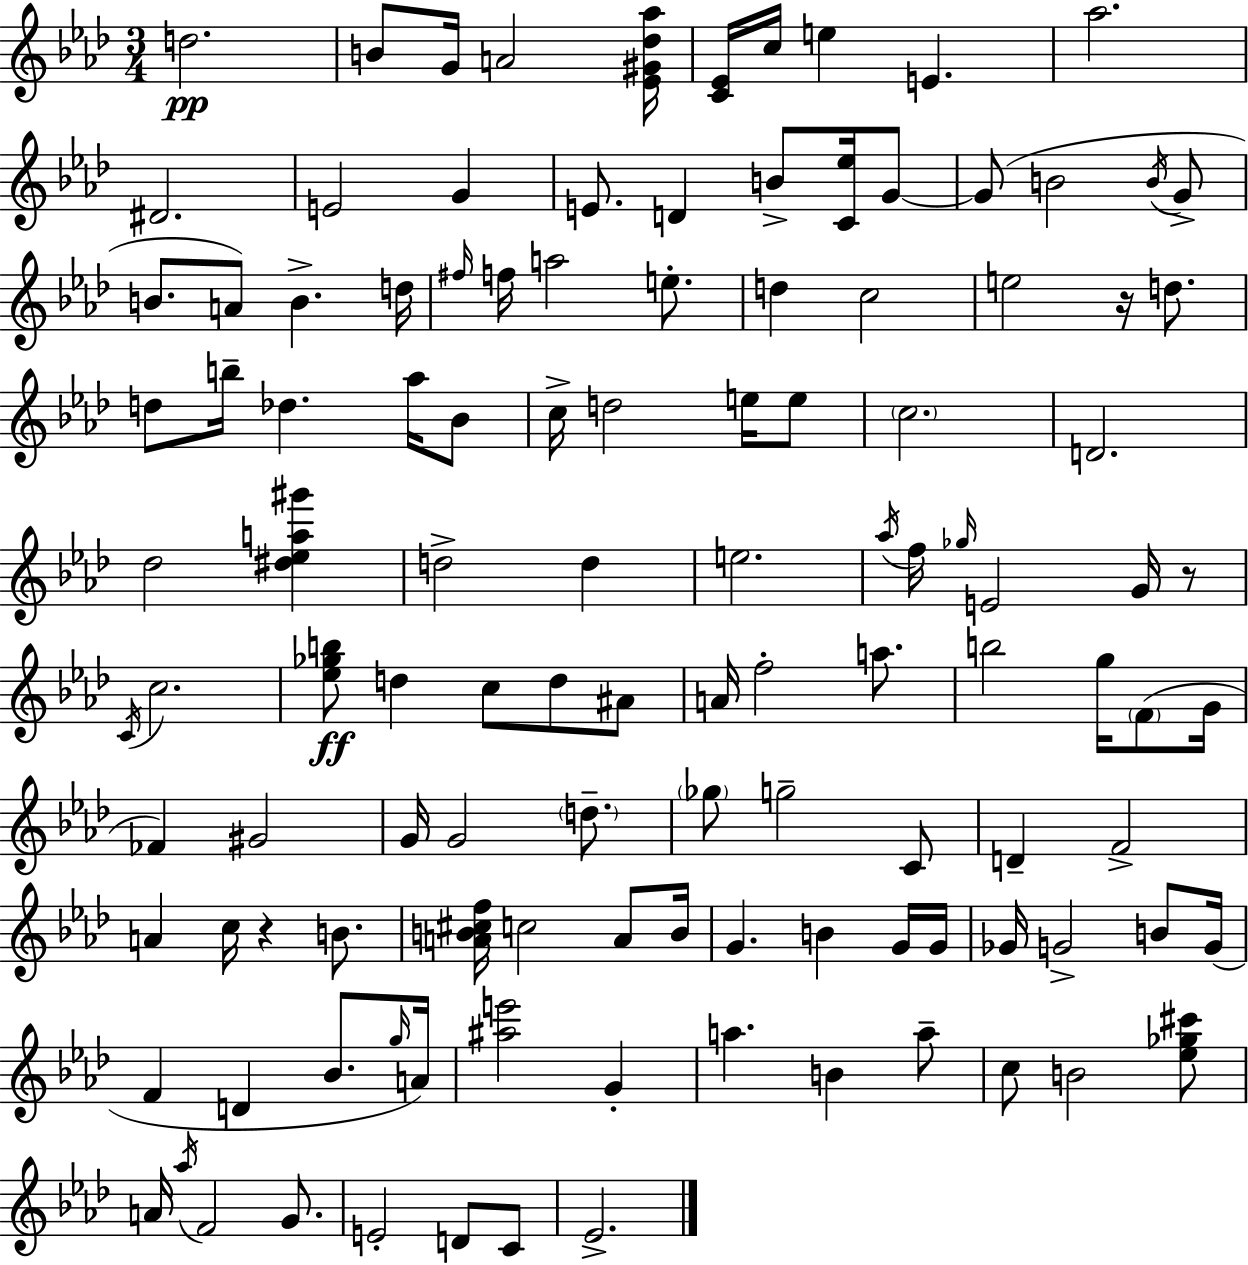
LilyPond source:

{
  \clef treble
  \numericTimeSignature
  \time 3/4
  \key f \minor
  d''2.\pp | b'8 g'16 a'2 <ees' gis' des'' aes''>16 | <c' ees'>16 c''16 e''4 e'4. | aes''2. | \break dis'2. | e'2 g'4 | e'8. d'4 b'8-> <c' ees''>16 g'8~ | g'8( b'2 \acciaccatura { b'16 } g'8-> | \break b'8. a'8) b'4.-> d''16 | \grace { fis''16 } f''16 a''2 e''8.-. | d''4 c''2 | e''2 r16 d''8. | \break d''8 b''16-- des''4. aes''16 bes'8 | c''16-> d''2 e''16 e''8 | \parenthesize c''2. | d'2. | \break des''2 <dis'' ees'' a'' gis'''>4 | d''2-> d''4 | e''2. | \acciaccatura { aes''16 } f''16 \grace { ges''16 } e'2 g'16 r8 | \break \acciaccatura { c'16 } c''2. | <ees'' ges'' b''>8\ff d''4 c''8 d''8 ais'8 | a'16 f''2-. a''8. | b''2 g''16 \parenthesize f'8( g'16 | \break fes'4) gis'2 | g'16 g'2 \parenthesize d''8.-- | \parenthesize ges''8 g''2-- c'8 | d'4-- f'2-> | \break a'4 c''16 r4 b'8. | <a' b' cis'' f''>16 c''2 a'8 b'16 | g'4. b'4 g'16 g'16 | ges'16 g'2-> b'8 g'16( | \break f'4 d'4 bes'8. \grace { g''16 } a'16) | <ais'' e'''>2 g'4-. | a''4. b'4 a''8-- | c''8 b'2 <ees'' ges'' cis'''>8 | \break a'16 \acciaccatura { aes''16 } f'2 g'8. | e'2-. d'8 c'8 | ees'2.-> | \bar "|."
}